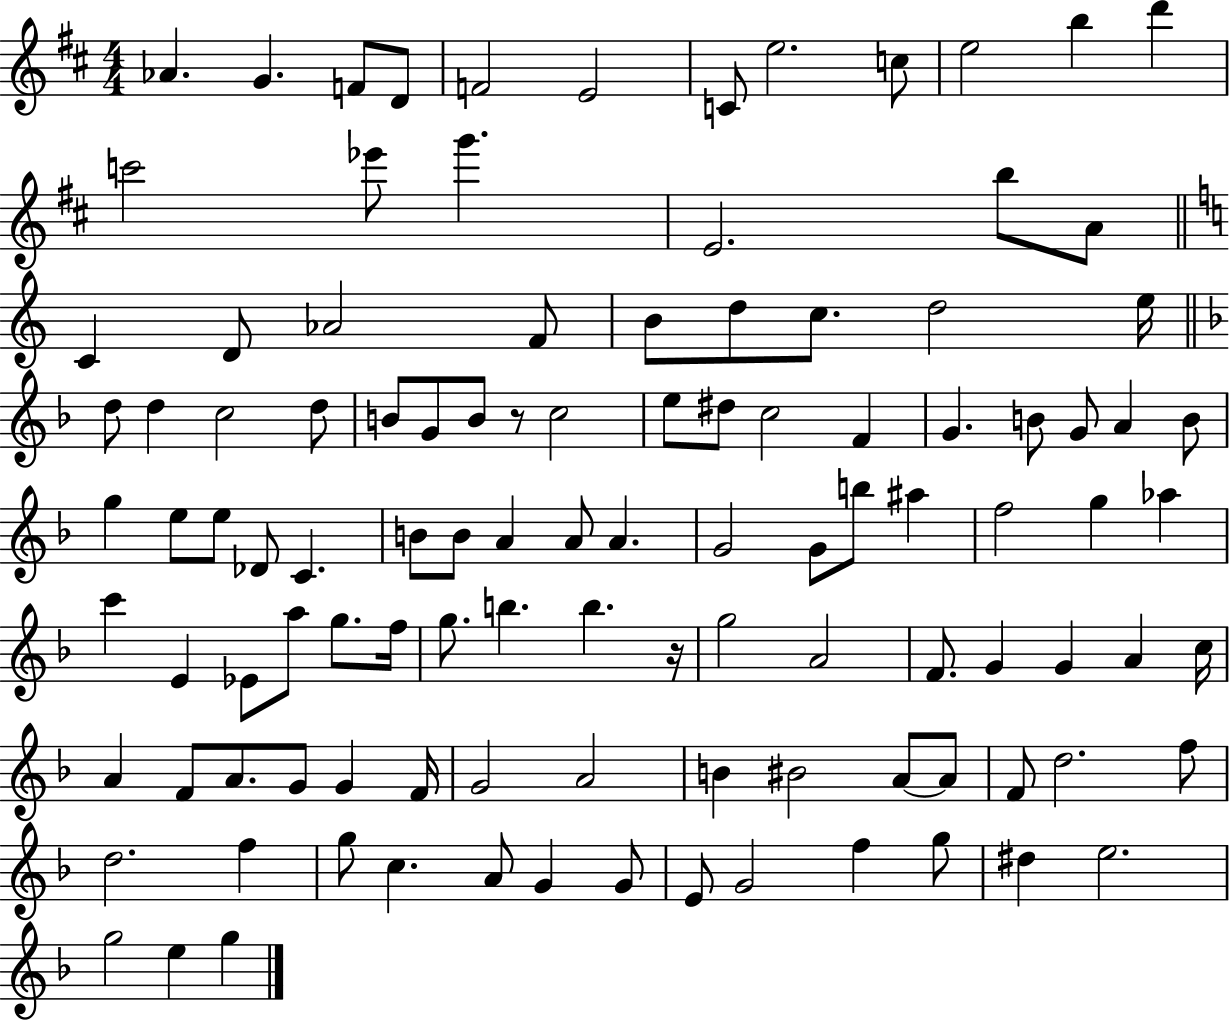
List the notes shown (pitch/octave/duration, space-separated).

Ab4/q. G4/q. F4/e D4/e F4/h E4/h C4/e E5/h. C5/e E5/h B5/q D6/q C6/h Eb6/e G6/q. E4/h. B5/e A4/e C4/q D4/e Ab4/h F4/e B4/e D5/e C5/e. D5/h E5/s D5/e D5/q C5/h D5/e B4/e G4/e B4/e R/e C5/h E5/e D#5/e C5/h F4/q G4/q. B4/e G4/e A4/q B4/e G5/q E5/e E5/e Db4/e C4/q. B4/e B4/e A4/q A4/e A4/q. G4/h G4/e B5/e A#5/q F5/h G5/q Ab5/q C6/q E4/q Eb4/e A5/e G5/e. F5/s G5/e. B5/q. B5/q. R/s G5/h A4/h F4/e. G4/q G4/q A4/q C5/s A4/q F4/e A4/e. G4/e G4/q F4/s G4/h A4/h B4/q B#4/h A4/e A4/e F4/e D5/h. F5/e D5/h. F5/q G5/e C5/q. A4/e G4/q G4/e E4/e G4/h F5/q G5/e D#5/q E5/h. G5/h E5/q G5/q